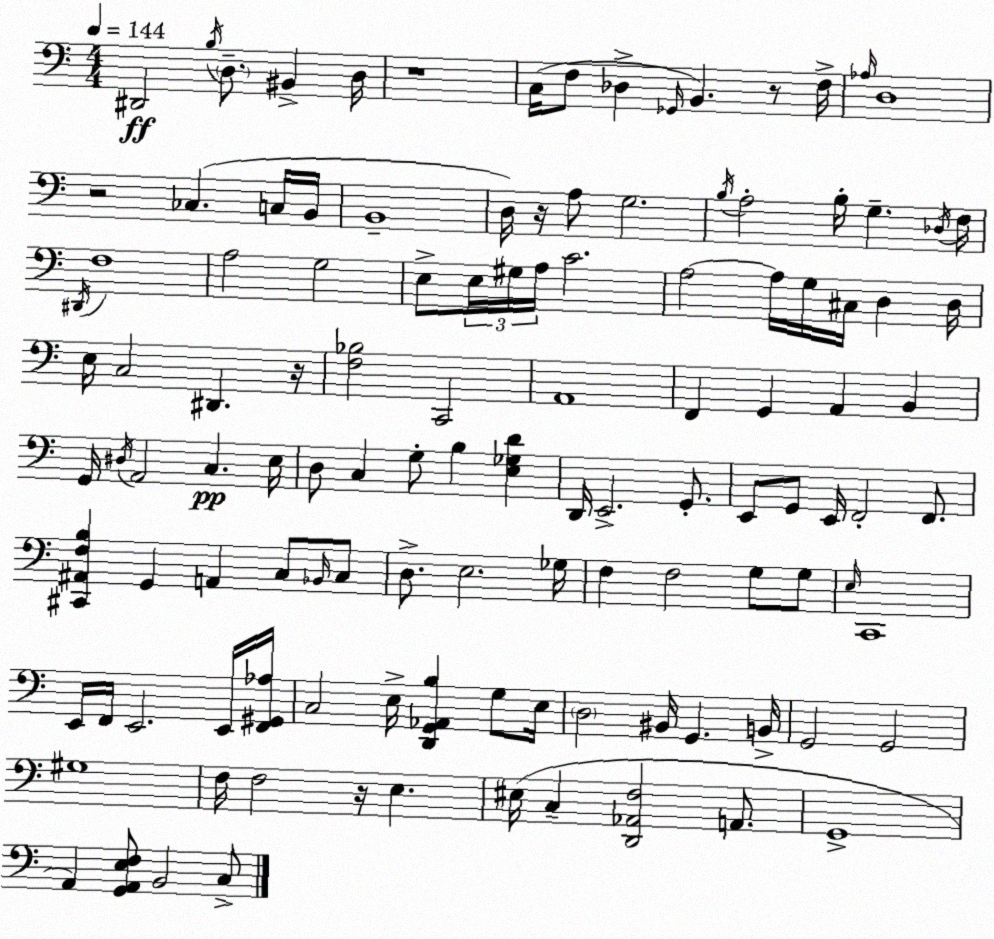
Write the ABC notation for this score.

X:1
T:
M:4/4
L:1/8
Q:1/4=144
K:Am clef=bass
!ff!^D,,4 {/B,/2} !tenuto!=D,3/2 !accent!^B,,2 =D,/2 | z8 | (C,/2 F, !accent!_D,2 {_G,,/2} B,,3) z !accent!F,/2 | {_A,/2} D,8 |
z4 (_C,3 =C,/2 B,,/2 | !tenuto!B,,8 | D,/2) z/2 A, G,6 | {/B,/2} .A,4 .B,/2 !tenuto!G,3 {/_D,/2} F,/2 |
{/^D,,/2} F,8 | A,4 G,4 | !accent!E, (3E,/2 ^G,/2 A,/2 C6 | A,4- A,/2 G,/2 ^C,/2 D,2 D,/2 |
E,/2 C,4 ^D,,3 z/2 | [F,_B,]4 C,,4 | A,,8 | F,,2 G,,2 A,,2 B,,2 |
G,,/2 {/^D,/2} A,,4 !pp!C,3 E,/2 | D, C,2 .G, B,2 [E,_G,D]2 | D,,/2 !accent!E,,6 .G,,3/2 | E,, G,, E,,/2 .F,,4 F,,3/2 |
[^C,,^A,,F,B,]2 G,,2 =A,,2 =C, {_B,,/2} =C, | !accent!D,3/2 E,6 _G,/2 | F,2 F,4 G, G, | {E,/2} C,,8 |
E,,/2 F,,/2 E,,6 E,,/2 [F,,^G,,_A,]/2 | C,4 !accent!E,/2 [D,,G,,_A,,B,]2 G, E,/2 | D,4 ^B,,/2 G,,3 !accent!=B,,/2 | G,,4 G,,4 |
^G,8 | F,/2 F,4 z/2 E,3 | (^E,/2 !tenuto!C,2 [D,,_A,,F,]4 =A,,3/2 | !accent!G,,8 |
A,,2) [G,,A,,E,F,] B,,4 !accent!C, |]